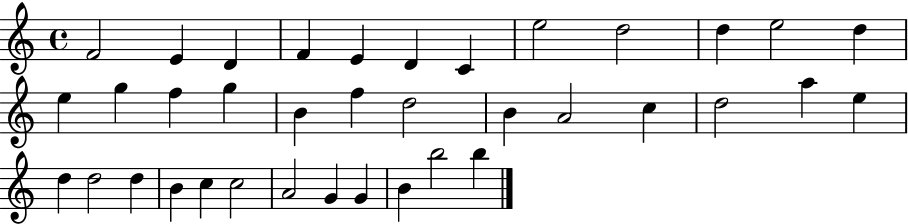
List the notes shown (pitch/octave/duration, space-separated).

F4/h E4/q D4/q F4/q E4/q D4/q C4/q E5/h D5/h D5/q E5/h D5/q E5/q G5/q F5/q G5/q B4/q F5/q D5/h B4/q A4/h C5/q D5/h A5/q E5/q D5/q D5/h D5/q B4/q C5/q C5/h A4/h G4/q G4/q B4/q B5/h B5/q